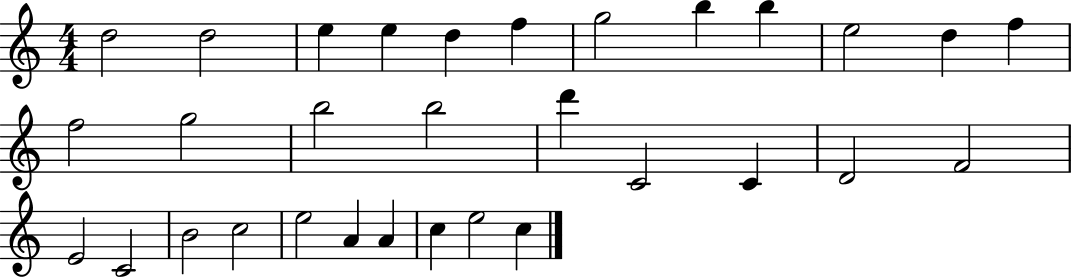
{
  \clef treble
  \numericTimeSignature
  \time 4/4
  \key c \major
  d''2 d''2 | e''4 e''4 d''4 f''4 | g''2 b''4 b''4 | e''2 d''4 f''4 | \break f''2 g''2 | b''2 b''2 | d'''4 c'2 c'4 | d'2 f'2 | \break e'2 c'2 | b'2 c''2 | e''2 a'4 a'4 | c''4 e''2 c''4 | \break \bar "|."
}